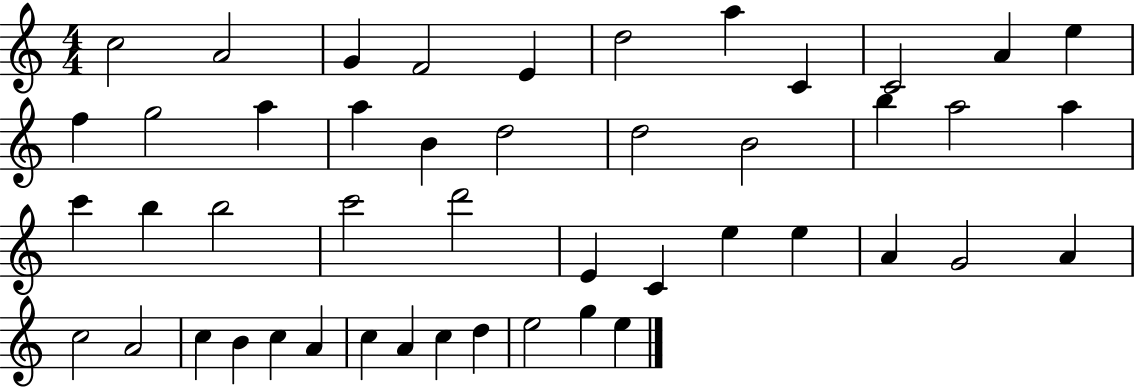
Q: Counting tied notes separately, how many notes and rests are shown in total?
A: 47